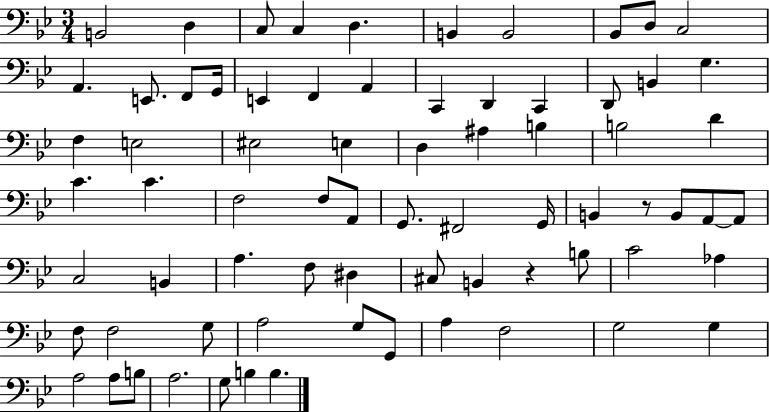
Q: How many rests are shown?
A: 2